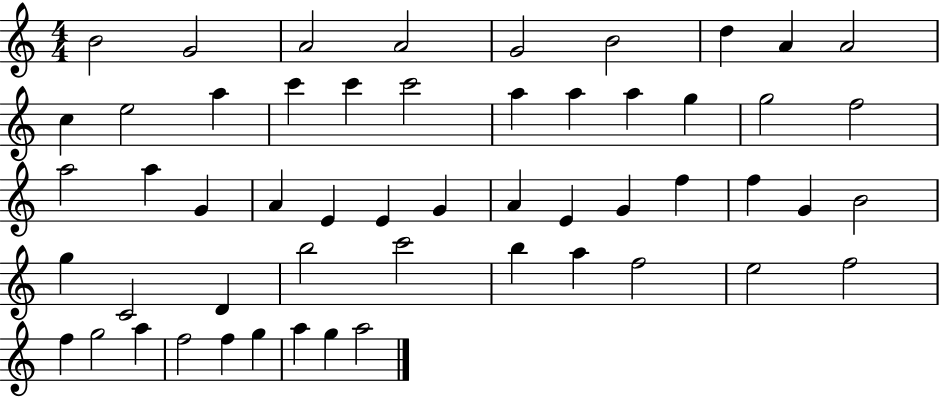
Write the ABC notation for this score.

X:1
T:
M:4/4
L:1/8
K:C
B4 G4 | A4 A4 | G4 B4 | d2 A2 A4 |
c2 e4 a2 | c'2 c'2 c'4 | a2 a2 a2 g2 | g4 f4 |
a4 a2 G2 | A2 E2 E2 G2 | A2 E2 G2 f2 | f2 G2 B4 |
g2 C4 D2 | b4 c'4 | b2 a2 f4 | e4 f4 |
f2 g4 a2 | f4 f2 g2 | a2 g2 a4 |]